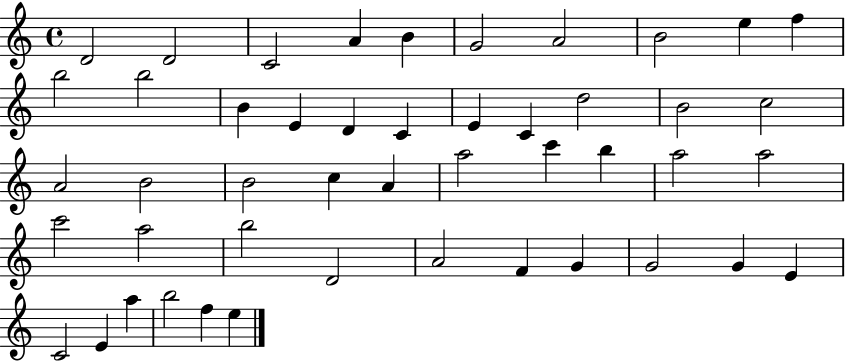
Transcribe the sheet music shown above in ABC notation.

X:1
T:
M:C
L:1/8
K:C
D4 D4 | C4 A2 B2 | G4 A4 | B4 e2 f2 |
b4 b4 | B2 E2 D2 C2 | E2 C2 d4 | B4 c4 |
A4 B4 | B4 c2 A2 | a4 c'2 b2 | a4 a4 |
c'4 a4 | b4 D4 | A4 F2 G2 | G4 G2 E2 |
C4 E2 a2 | b4 f2 e2 |]